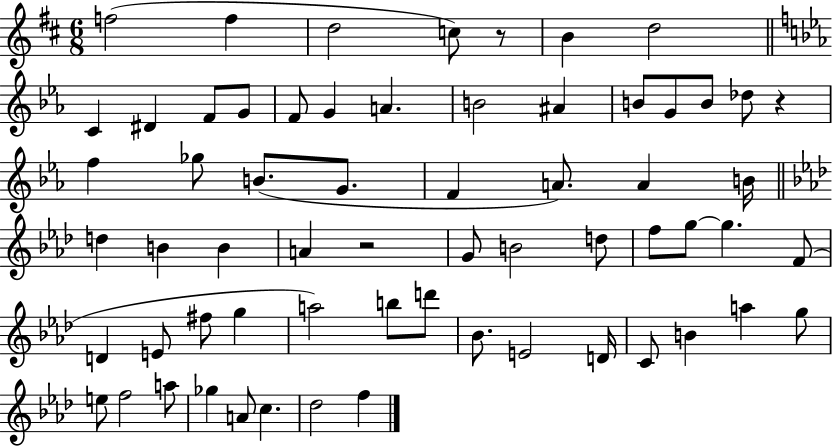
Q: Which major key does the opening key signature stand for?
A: D major